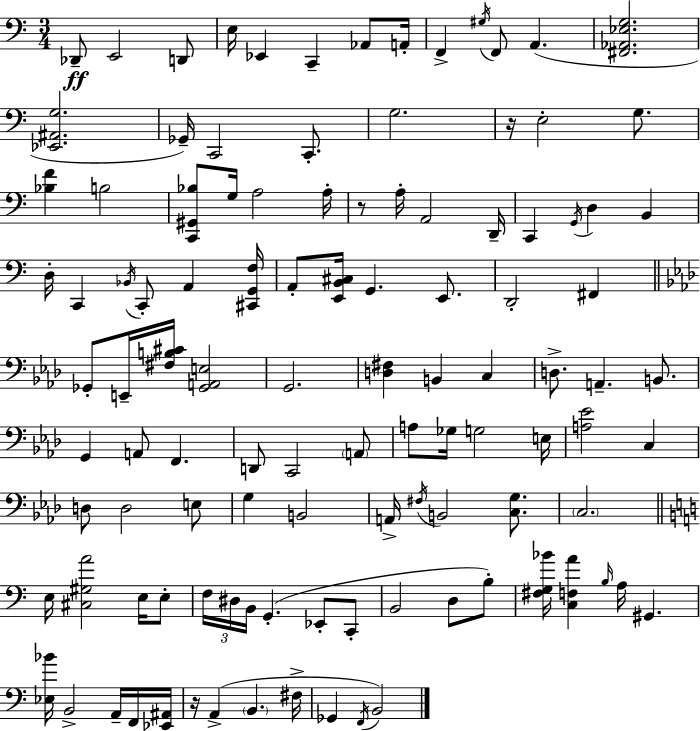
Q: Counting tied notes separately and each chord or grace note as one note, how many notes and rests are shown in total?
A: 110